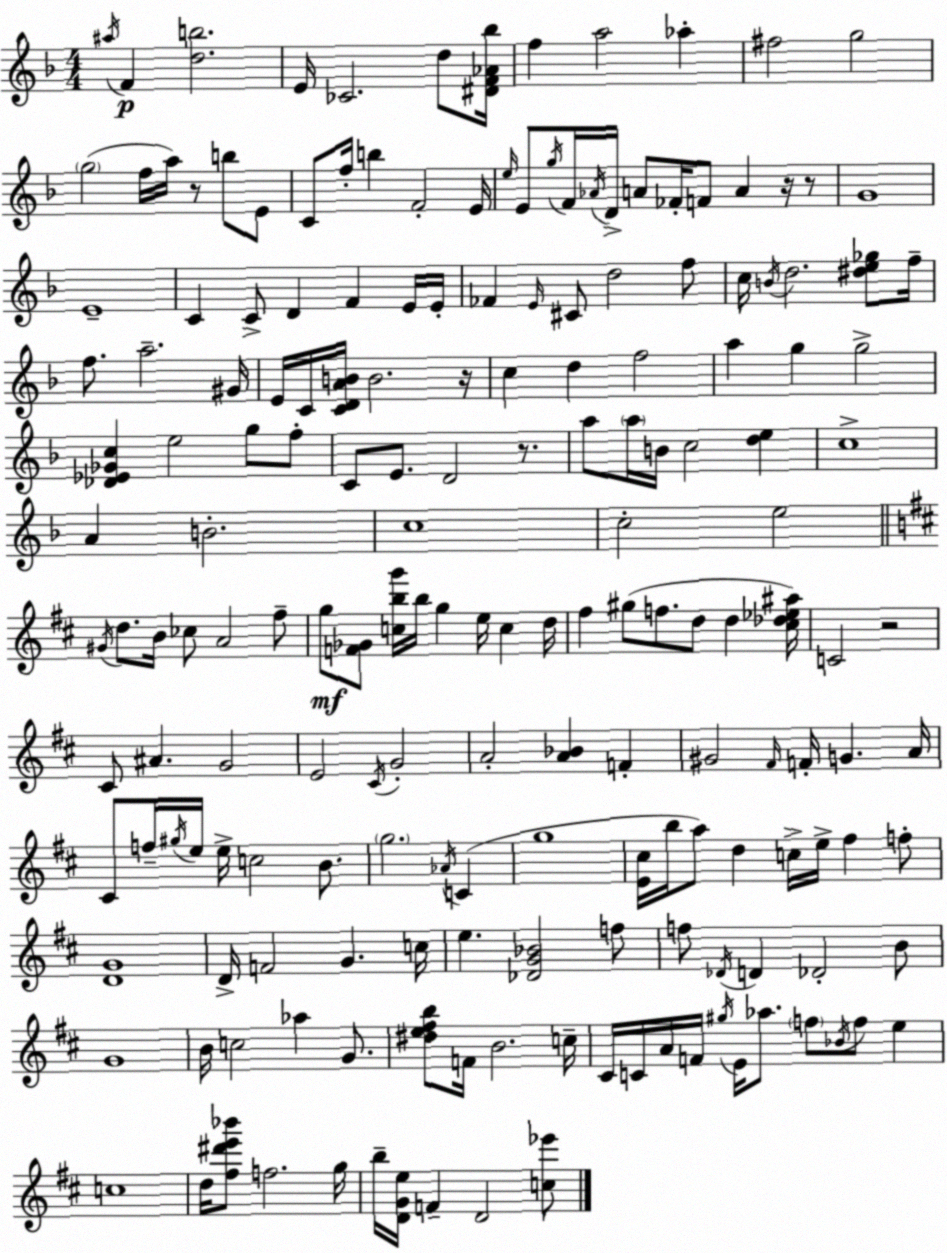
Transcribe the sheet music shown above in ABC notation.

X:1
T:
M:4/4
L:1/8
K:F
{/^a/2} !p!F2 [d=b]6 | E/2 _C6 d [^DF_Ab]/2 | f2 a4 ._a2 | ^f4 g4 |
(g4 f/2 a/2) z =b E | C .f/2 =b2 .F4 E/2 | {e/2} E {/g/2} F/2 {/_A/2} !accent!D/2 =A ._F/2 =F =A2 z/2 z | G8 |
!tenuto!E8 | C2 !accent!C D2 F2 E/2 .E/2 | _F2 {E/2} ^C d4 =f | c/2 {/=B/2} d6 [^de_g] !tenuto!f/2 |
f3/2 !tenuto!a6 ^G/2 | E/2 C/2 [CDA=B]/2 =B6 z/2 | c2 d2 f4 | a2 g2 !accent!g4 |
[_D_E_Gc]2 =e4 =g .f | C E3/2 D4 z3/2 | a a/2 =B/2 c4 [de]2 | !accent!c8 |
A2 .=B6 | c8 | .c4 e4 ||
K:D
{/^G/2} d3/2 B/2 _c A4 !tenuto!f | !mf!g [=F_G] [=cb=g']/2 b/2 =g2 e/2 =c2 d/2 | f2 (^g =f3/2 d d2 [c_d_e^a]/2) | =C4 z4 |
C ^A3 G4 | E4 {/C/2} .G4 | .A4 [A_B]2 .=F2 | ^G4 {F/2} .=F/2 =G3 A/2 |
C !tenuto!=f/2 {/^g/2} e/2 !accent!e/2 =c4 B3/2 | g6 {/_A/2} (=C2 | g8 | [Ec]/2 b/2 a) d2 !accent!=c/2 !accent!e/2 f2 .=f |
[DG]8 | !accent!D/2 =F4 G3 =c/2 | e3 [_DG_B]4 =f | =f {/_D/2} =D2 ._D4 B |
G8 | B/2 =c4 _a2 G3/2 | [^defb] =F/2 B6 !tenuto!=c/2 | C/2 =C/2 A/2 =F/2 {/^g/2} E/2 _a3/2 =f {/_B/2} =f e2 |
=c8 | d/2 [f^d'e'_b'] =f6 g/2 | !tenuto!b/2 [DGe]/2 !tenuto!=F2 D4 [=c_e'] |]